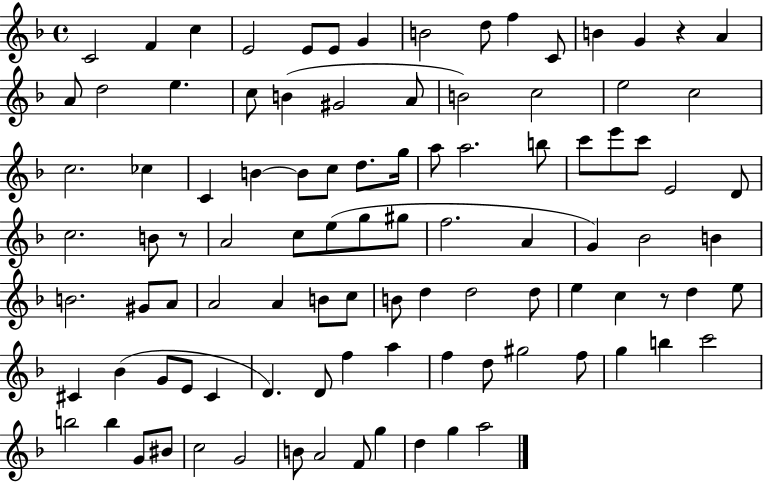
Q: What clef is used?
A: treble